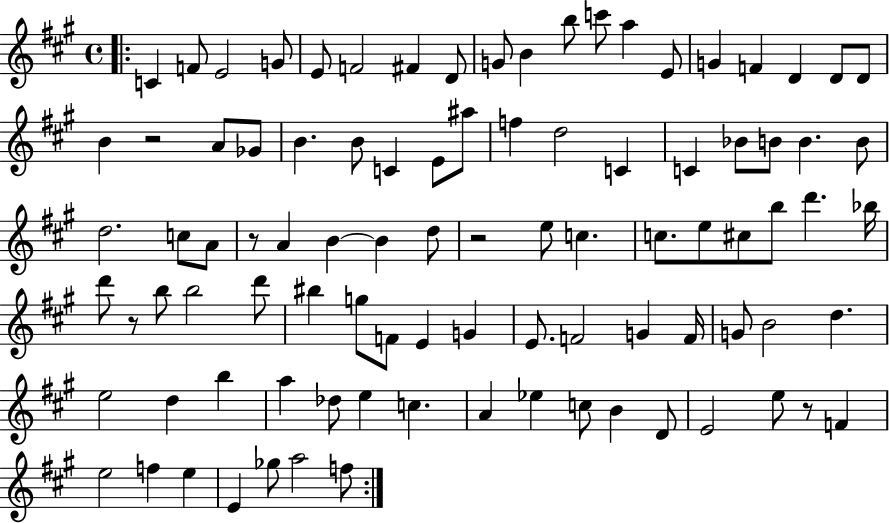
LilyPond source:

{
  \clef treble
  \time 4/4
  \defaultTimeSignature
  \key a \major
  \repeat volta 2 { \bar ".|:" c'4 f'8 e'2 g'8 | e'8 f'2 fis'4 d'8 | g'8 b'4 b''8 c'''8 a''4 e'8 | g'4 f'4 d'4 d'8 d'8 | \break b'4 r2 a'8 ges'8 | b'4. b'8 c'4 e'8 ais''8 | f''4 d''2 c'4 | c'4 bes'8 b'8 b'4. b'8 | \break d''2. c''8 a'8 | r8 a'4 b'4~ b'4 d''8 | r2 e''8 c''4. | c''8. e''8 cis''8 b''8 d'''4. bes''16 | \break d'''8 r8 b''8 b''2 d'''8 | bis''4 g''8 f'8 e'4 g'4 | e'8. f'2 g'4 f'16 | g'8 b'2 d''4. | \break e''2 d''4 b''4 | a''4 des''8 e''4 c''4. | a'4 ees''4 c''8 b'4 d'8 | e'2 e''8 r8 f'4 | \break e''2 f''4 e''4 | e'4 ges''8 a''2 f''8 | }
}